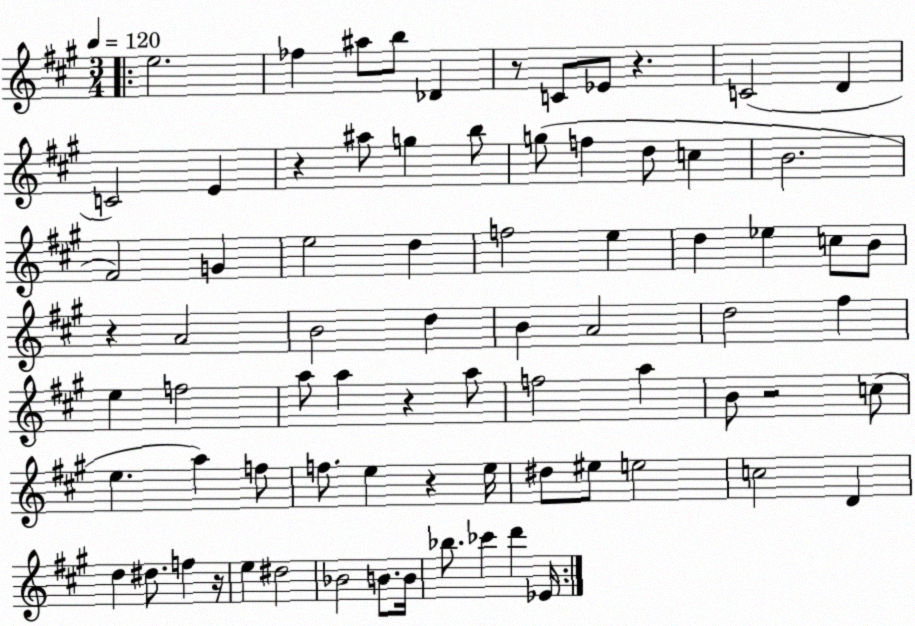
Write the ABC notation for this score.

X:1
T:
M:3/4
L:1/8
Q:1/4=120
K:A
|: e6 | _f2 ^a b _D2 | z =C _E z3 | (=C4 D2 |
=C4) E2 | z2 ^a =g2 b | (=g =f2 d =c2 | B6 |
F4) =G2 | e4 d2 | =f4 e2 | d2 _e2 =c B |
z2 A4 | B4 d2 | B2 A4 | d4 f2 |
e2 =f4 | a a2 z2 a | =f4 a2 | B z4 (=c |
e3 a2) =f | =f3/2 e2 z2 e/2 | ^d ^e =e4 | =c4 D2 |
d2 ^d3/2 =f2 z/2 | e2 ^d4 | _B4 =B3/2 =B/2 | _b3/2 _c'2 d'2 _E/2 :|